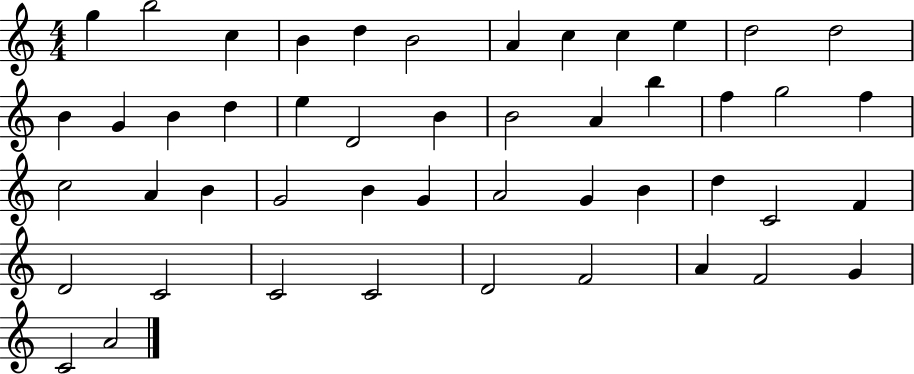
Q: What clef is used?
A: treble